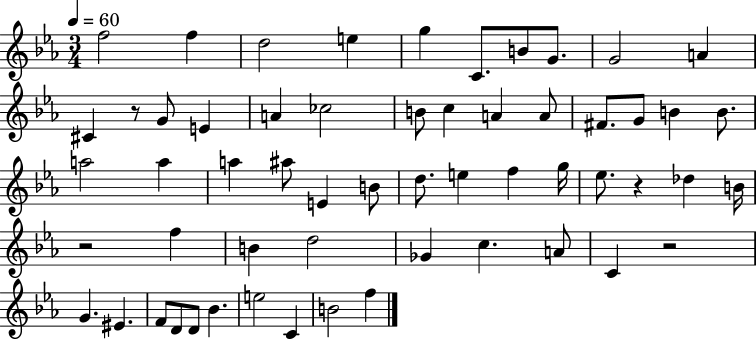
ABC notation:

X:1
T:
M:3/4
L:1/8
Q:1/4=60
K:Eb
f4 f2 | d4 =e2 | g2 C3/2 =B G3/2 | G4 =A2 |
^C2 z G =E2 | =A2 _c4 | =B c2 =A2 =A | ^F3/2 G =B2 =B3/2 |
=a4 =a2 | =a2 ^a =E2 =B | d3/2 =e2 f2 g/2 | e3/2 z2 _d2 =B/2 |
z4 f2 | =B2 d4 | _G2 c3 =A | C2 z4 |
G3 ^E3 | F D D B3 | =e4 C2 | =B4 f2 |]